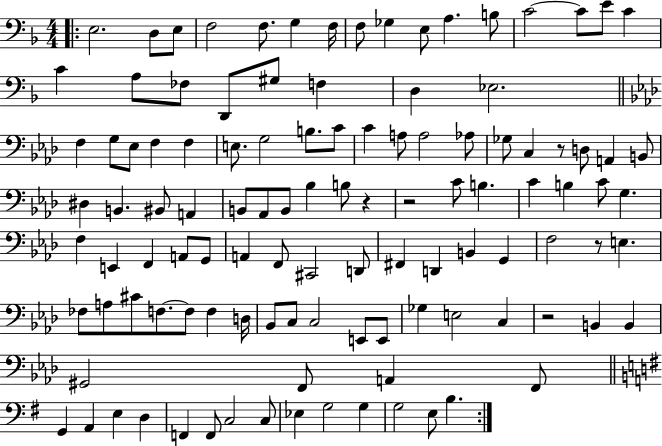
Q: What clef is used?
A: bass